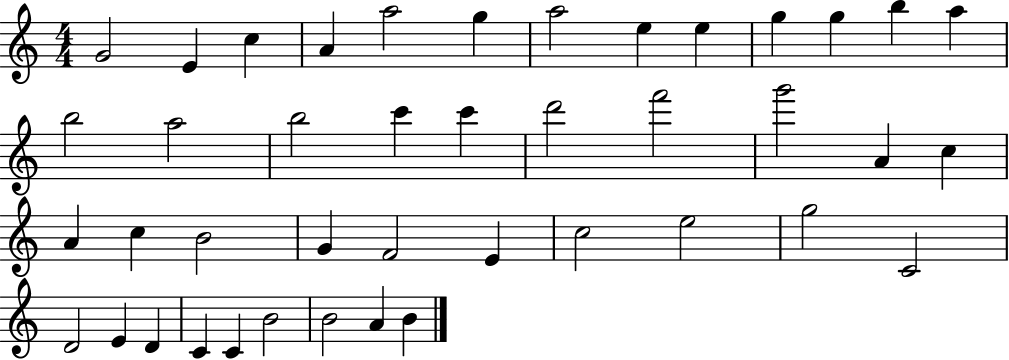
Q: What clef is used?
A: treble